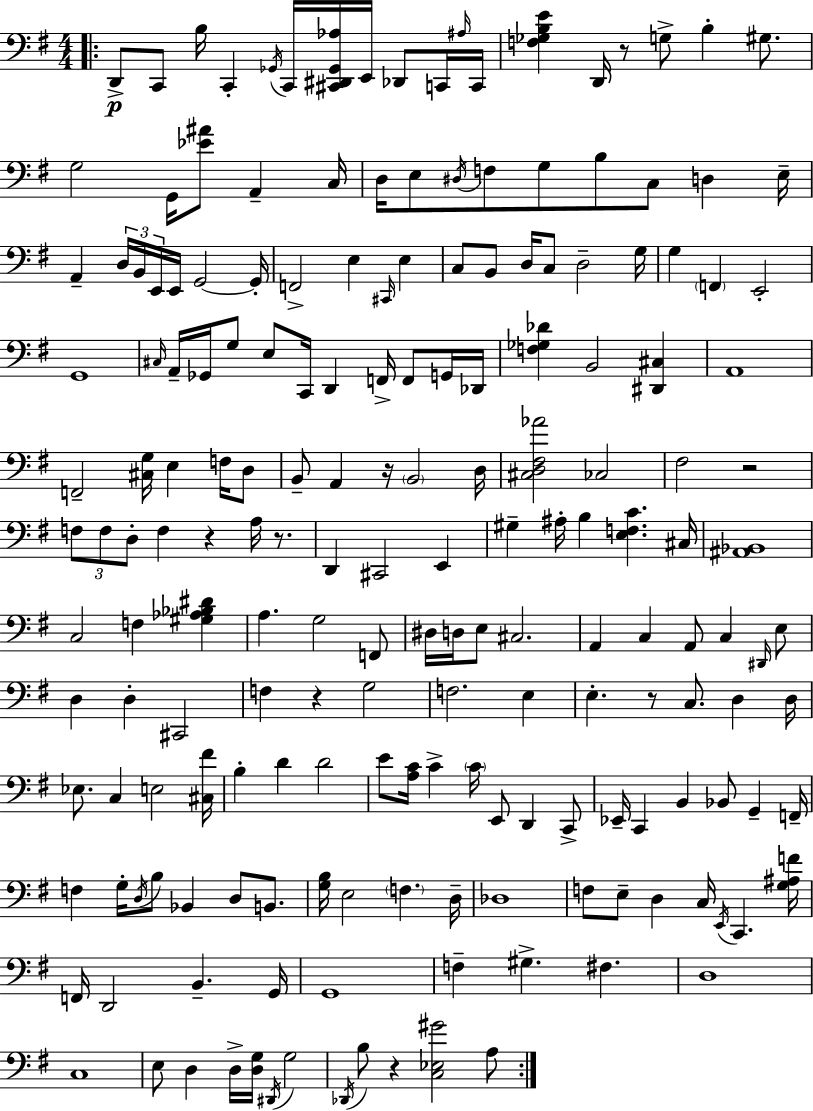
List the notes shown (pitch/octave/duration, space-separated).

D2/e C2/e B3/s C2/q {Gb2/s} C2/s [C#2,D#2,Gb2,Ab3]/s E2/s Db2/e C2/s {A#3/s} C2/s [F3,Gb3,B3,E4]/q D2/s R/e G3/e B3/q G#3/e. G3/h G2/s [Eb4,A#4]/e A2/q C3/s D3/s E3/e {D#3/s} F3/e G3/e B3/e C3/e D3/q E3/s A2/q 3(D3/s B2/s E2/s) E2/s G2/h G2/s F2/h E3/q {C#2/s} E3/q C3/e B2/e D3/s C3/e D3/h G3/s G3/q F2/q E2/h G2/w {C#3/s} A2/s Gb2/s G3/e E3/e C2/s D2/q F2/s F2/e G2/s Db2/s [F3,Gb3,Db4]/q B2/h [D#2,C#3]/q A2/w F2/h [C#3,G3]/s E3/q F3/s D3/e B2/e A2/q R/s B2/h D3/s [C#3,D3,F#3,Ab4]/h Cb3/h F#3/h R/h 3(F3/e F3/e D3/e) F3/q R/q A3/s R/e. D2/q C#2/h E2/q G#3/q A#3/s B3/q [E3,F3,C4]/q. C#3/s [A#2,Bb2]/w C3/h F3/q [G#3,Ab3,Bb3,D#4]/q A3/q. G3/h F2/e D#3/s D3/s E3/e C#3/h. A2/q C3/q A2/e C3/q {D#2/s} E3/e D3/q D3/q C#2/h F3/q R/q G3/h F3/h. E3/q E3/q. R/e C3/e. D3/q D3/s Eb3/e. C3/q E3/h [C#3,F#4]/s B3/q D4/q D4/h E4/e [A3,C4]/s C4/q C4/s E2/e D2/q C2/e Eb2/s C2/q B2/q Bb2/e G2/q F2/s F3/q G3/s {D3/s} B3/e Bb2/q D3/e B2/e. [G3,B3]/s E3/h F3/q. D3/s Db3/w F3/e E3/e D3/q C3/s {E2/s} C2/q. [G3,A#3,F4]/s F2/s D2/h B2/q. G2/s G2/w F3/q G#3/q. F#3/q. D3/w C3/w E3/e D3/q D3/s [D3,G3]/s {D#2/s} G3/h {Db2/s} B3/e R/q [C3,Eb3,G#4]/h A3/e